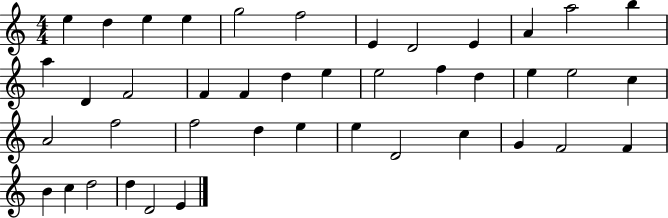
{
  \clef treble
  \numericTimeSignature
  \time 4/4
  \key c \major
  e''4 d''4 e''4 e''4 | g''2 f''2 | e'4 d'2 e'4 | a'4 a''2 b''4 | \break a''4 d'4 f'2 | f'4 f'4 d''4 e''4 | e''2 f''4 d''4 | e''4 e''2 c''4 | \break a'2 f''2 | f''2 d''4 e''4 | e''4 d'2 c''4 | g'4 f'2 f'4 | \break b'4 c''4 d''2 | d''4 d'2 e'4 | \bar "|."
}